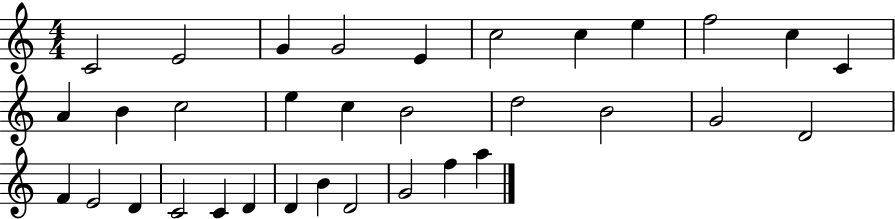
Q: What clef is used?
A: treble